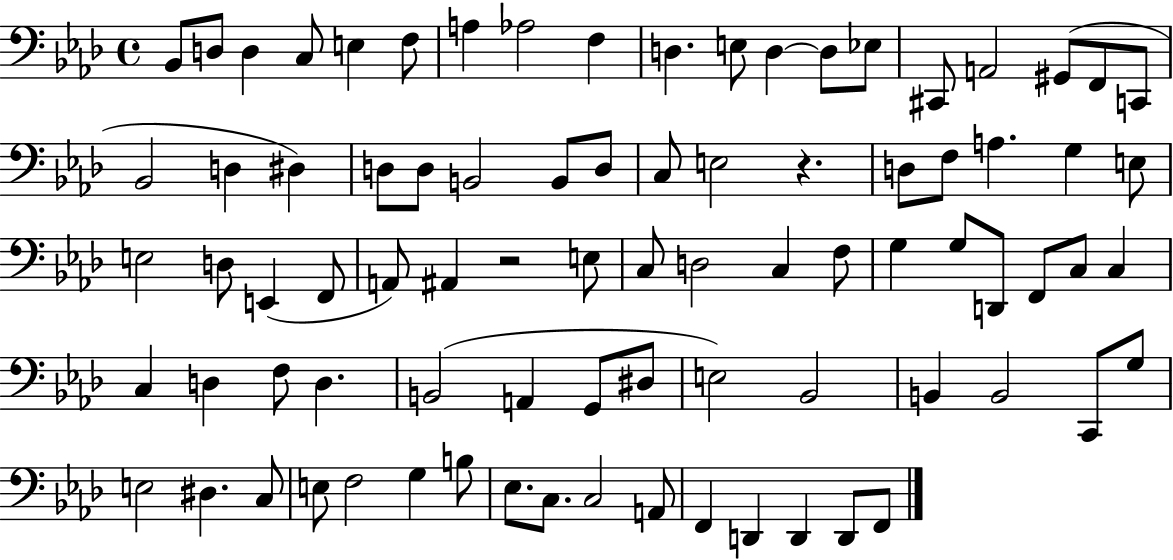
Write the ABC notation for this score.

X:1
T:
M:C
L:1/8
K:Ab clef=bass
B,, =D, =D,2 C, =E,2 F, | =A,2 _A,4 F,2 | =D,3 =E, =D,2- =D, _E, | ^C,, =A,,4 (^G,, F,, =C,, |
B,,4 =D,2 ^D,2) | =D, =D, =B,,4 =B,, =D, | C, =E,4 z3 | =D, F, =A,3 G,2 =E, |
=E,4 =D, (=E,,2 F,, | =A,,) ^A,,2 z4 =E, | C, =D,4 C,2 F, | G,2 G, =D,, F,, C, C,2 |
C,2 =D,2 F, =D,3 | (=B,,4 =A,,2 G,, ^D, | =E,4) B,,4 | =B,,2 =B,,4 C,, G, |
=E,4 ^D,3 C, | =E, F,4 G,2 =B, | E,3/2 C,3/2 C,4 =A,, | F,,2 =D,,2 =D,,2 =D,, F,, |]